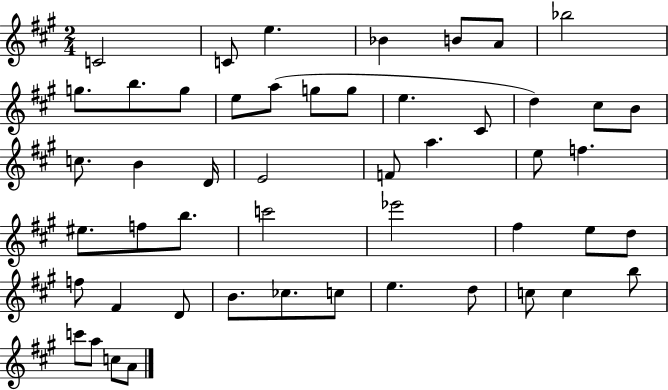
C4/h C4/e E5/q. Bb4/q B4/e A4/e Bb5/h G5/e. B5/e. G5/e E5/e A5/e G5/e G5/e E5/q. C#4/e D5/q C#5/e B4/e C5/e. B4/q D4/s E4/h F4/e A5/q. E5/e F5/q. E#5/e. F5/e B5/e. C6/h Eb6/h F#5/q E5/e D5/e F5/e F#4/q D4/e B4/e. Cb5/e. C5/e E5/q. D5/e C5/e C5/q B5/e C6/e A5/e C5/e A4/e